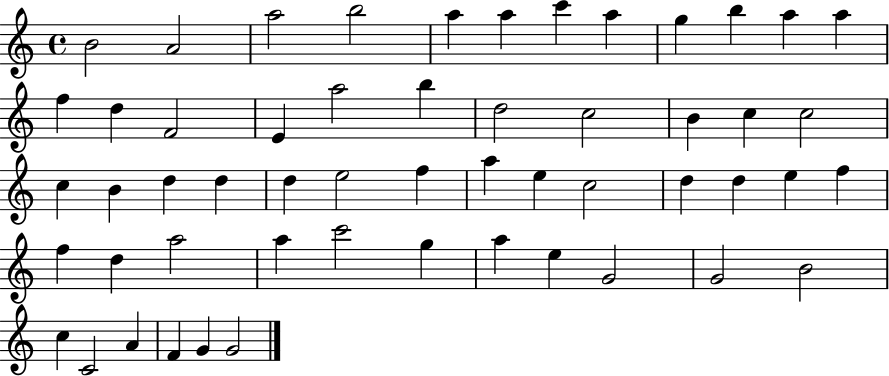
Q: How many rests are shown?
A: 0